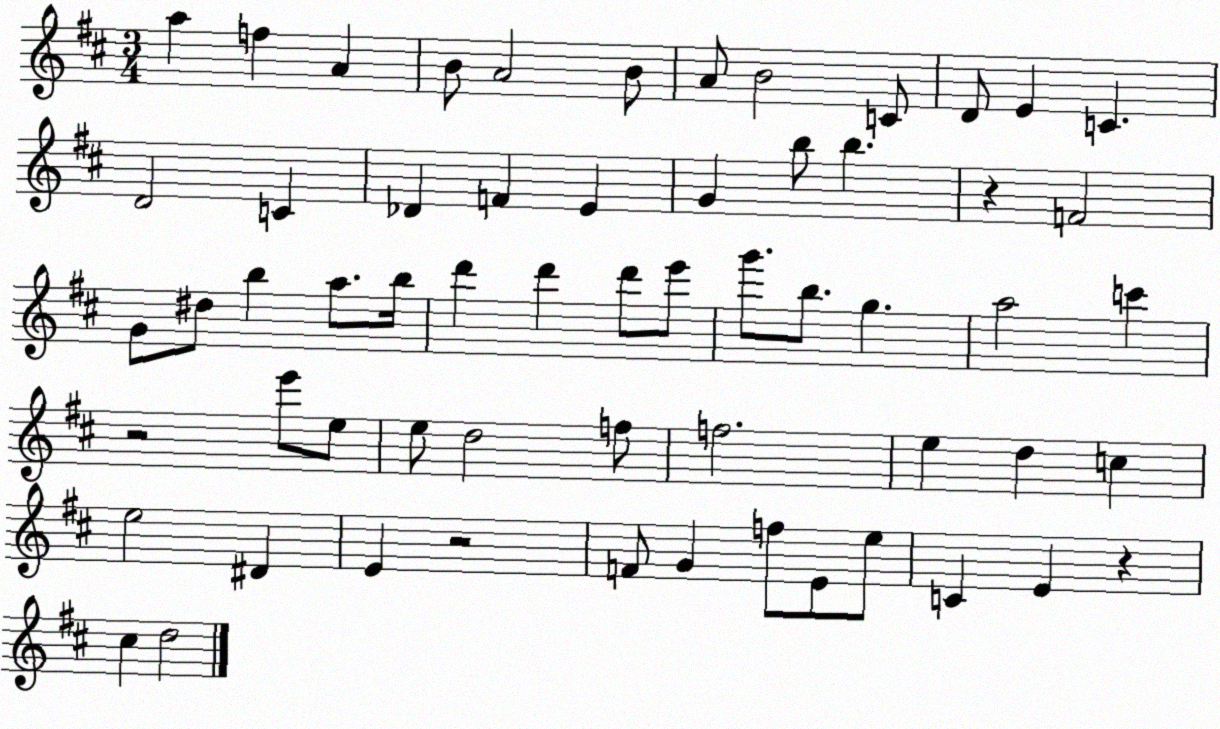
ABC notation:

X:1
T:
M:3/4
L:1/8
K:D
a2 =f2 A2 | B A4 B | A B4 =C | D E2 =C3 |
D4 =C2 | _D2 =F2 E2 | G2 b b3 | z2 =F4 |
G ^d b2 a3/2 b/2 | d'2 d'2 d' e' | g'3/2 b3/2 g3 | a4 =c'2 |
z4 e' e | e d4 =f | =f6 | e2 d2 =c2 |
e4 ^D2 | E2 z4 | =F G2 =f E e | =C2 E2 z2 |
c2 d4 |]